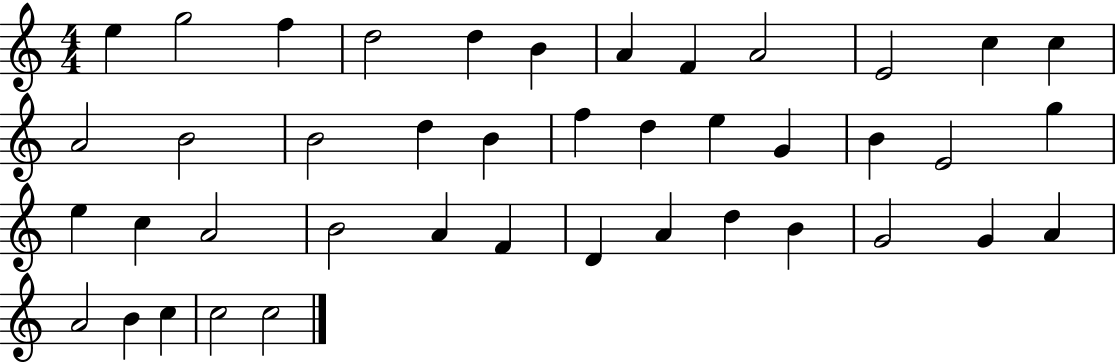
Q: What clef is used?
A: treble